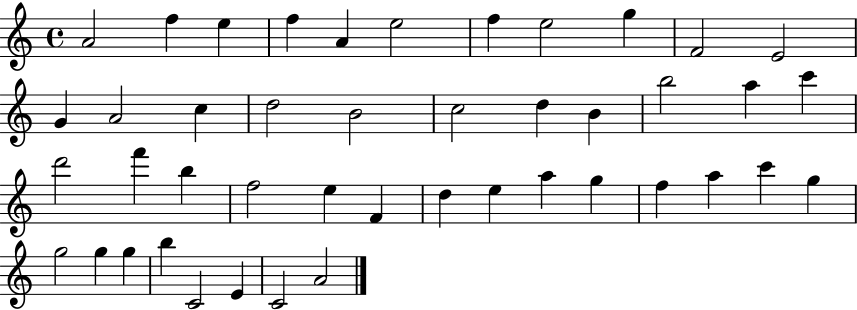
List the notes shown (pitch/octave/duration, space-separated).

A4/h F5/q E5/q F5/q A4/q E5/h F5/q E5/h G5/q F4/h E4/h G4/q A4/h C5/q D5/h B4/h C5/h D5/q B4/q B5/h A5/q C6/q D6/h F6/q B5/q F5/h E5/q F4/q D5/q E5/q A5/q G5/q F5/q A5/q C6/q G5/q G5/h G5/q G5/q B5/q C4/h E4/q C4/h A4/h